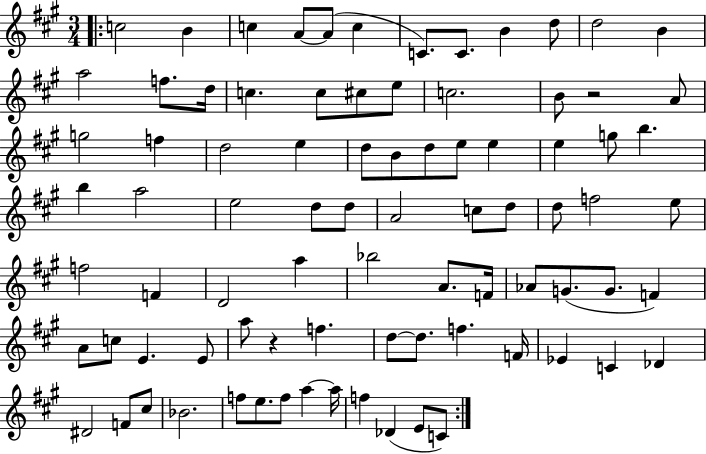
C5/h B4/q C5/q A4/e A4/e C5/q C4/e. C4/e. B4/q D5/e D5/h B4/q A5/h F5/e. D5/s C5/q. C5/e C#5/e E5/e C5/h. B4/e R/h A4/e G5/h F5/q D5/h E5/q D5/e B4/e D5/e E5/e E5/q E5/q G5/e B5/q. B5/q A5/h E5/h D5/e D5/e A4/h C5/e D5/e D5/e F5/h E5/e F5/h F4/q D4/h A5/q Bb5/h A4/e. F4/s Ab4/e G4/e. G4/e. F4/q A4/e C5/e E4/q. E4/e A5/e R/q F5/q. D5/e D5/e. F5/q. F4/s Eb4/q C4/q Db4/q D#4/h F4/e C#5/e Bb4/h. F5/e E5/e. F5/e A5/q A5/s F5/q Db4/q E4/e C4/e